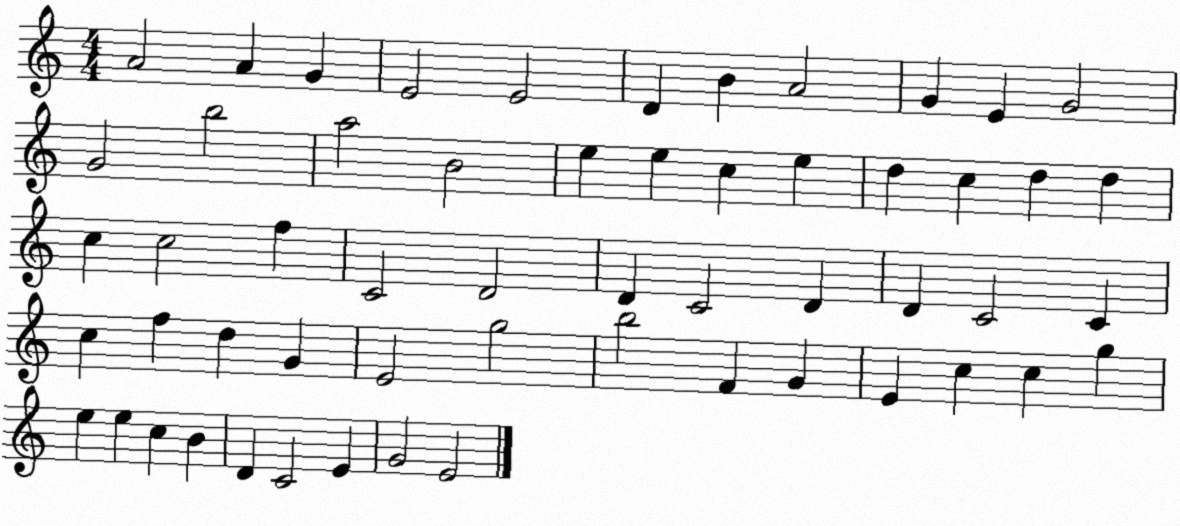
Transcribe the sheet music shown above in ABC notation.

X:1
T:
M:4/4
L:1/8
K:C
A4 A2 G2 | E4 E4 | D2 B2 A4 | G2 E2 G4 |
G4 b4 | a4 B4 | e2 e2 c2 e2 | d2 c2 d2 d2 |
c2 c4 f2 | C4 D4 | D2 C4 D2 | D2 C4 C2 |
c2 f2 d2 G2 | E4 g4 | b4 F2 G2 | E2 c2 c2 g2 |
e2 e2 c2 B2 | D2 C4 E2 | G4 E4 |]